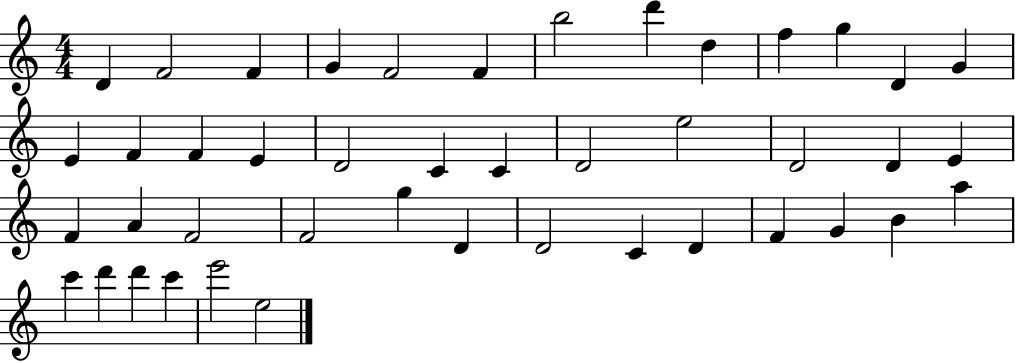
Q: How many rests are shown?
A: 0